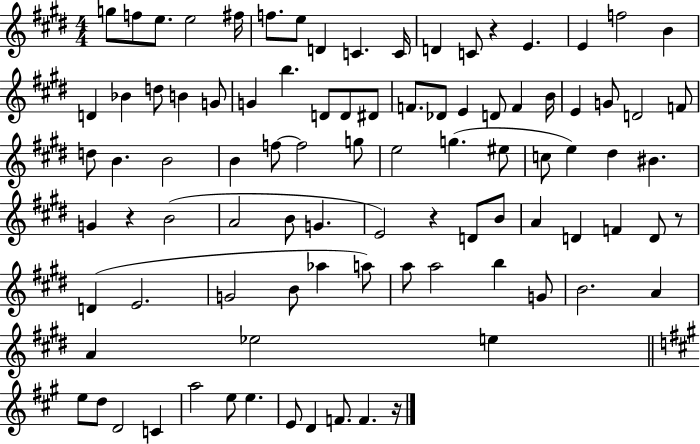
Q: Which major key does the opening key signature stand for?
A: E major